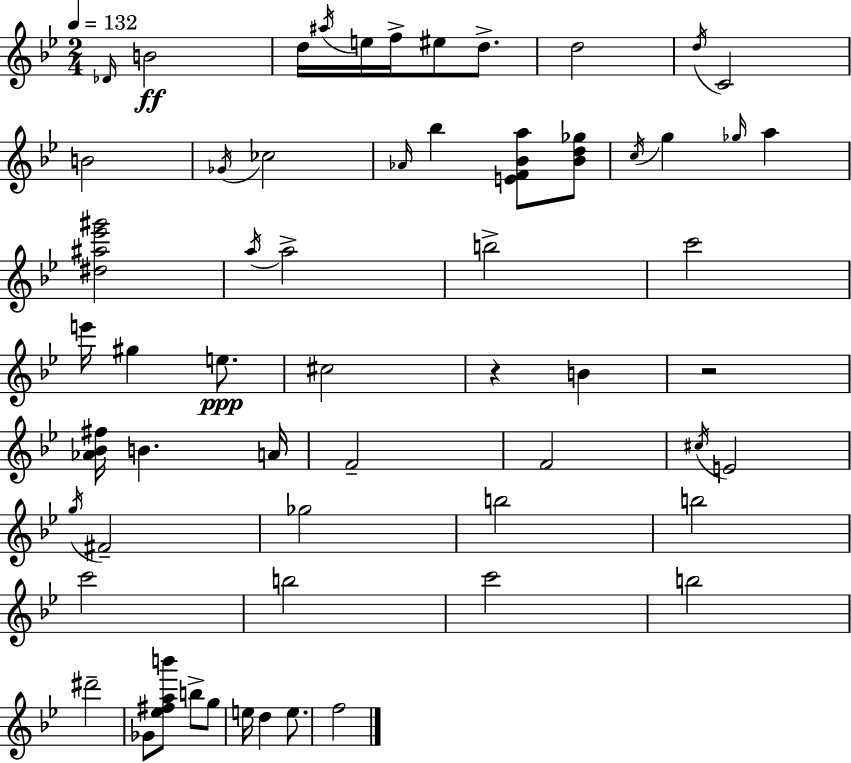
{
  \clef treble
  \numericTimeSignature
  \time 2/4
  \key bes \major
  \tempo 4 = 132
  \grace { des'16 }\ff b'2 | d''16 \acciaccatura { ais''16 } e''16 f''16-> eis''8 d''8.-> | d''2 | \acciaccatura { d''16 } c'2 | \break b'2 | \acciaccatura { ges'16 } ces''2 | \grace { aes'16 } bes''4 <e' f' bes' a''>8 <bes' d'' ges''>8 | \acciaccatura { c''16 } g''4 \grace { ges''16 } a''4 | \break <dis'' ais'' ees''' gis'''>2 | \acciaccatura { a''16 } a''2-> | b''2-> | c'''2 | \break e'''16 gis''4 e''8.\ppp | cis''2 | r4 b'4 | r2 | \break <aes' bes' fis''>16 b'4. a'16 | f'2-- | f'2 | \acciaccatura { cis''16 } e'2 | \break \acciaccatura { g''16 } fis'2-- | ges''2 | b''2 | b''2 | \break c'''2 | b''2 | c'''2 | b''2 | \break dis'''2-- | ges'8 <ees'' fis'' a'' b'''>8 b''8-> g''8 | e''16 d''4 e''8. | f''2 | \break \bar "|."
}